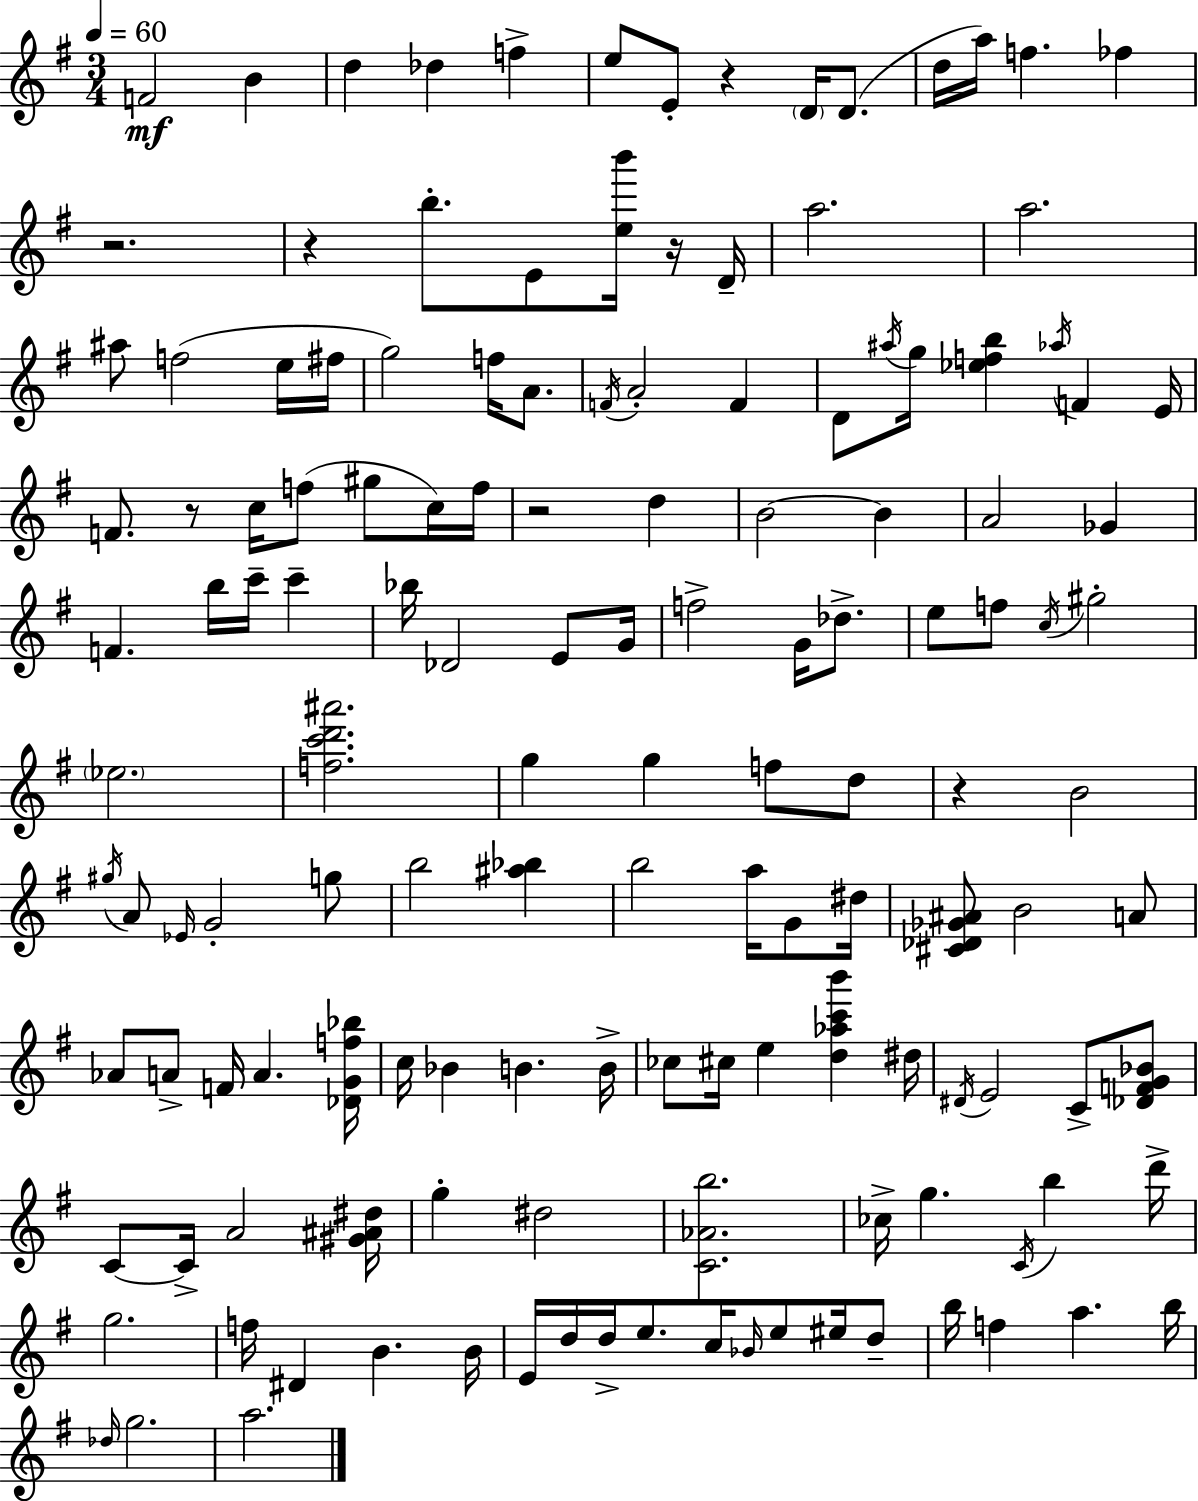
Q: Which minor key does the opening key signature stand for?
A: E minor